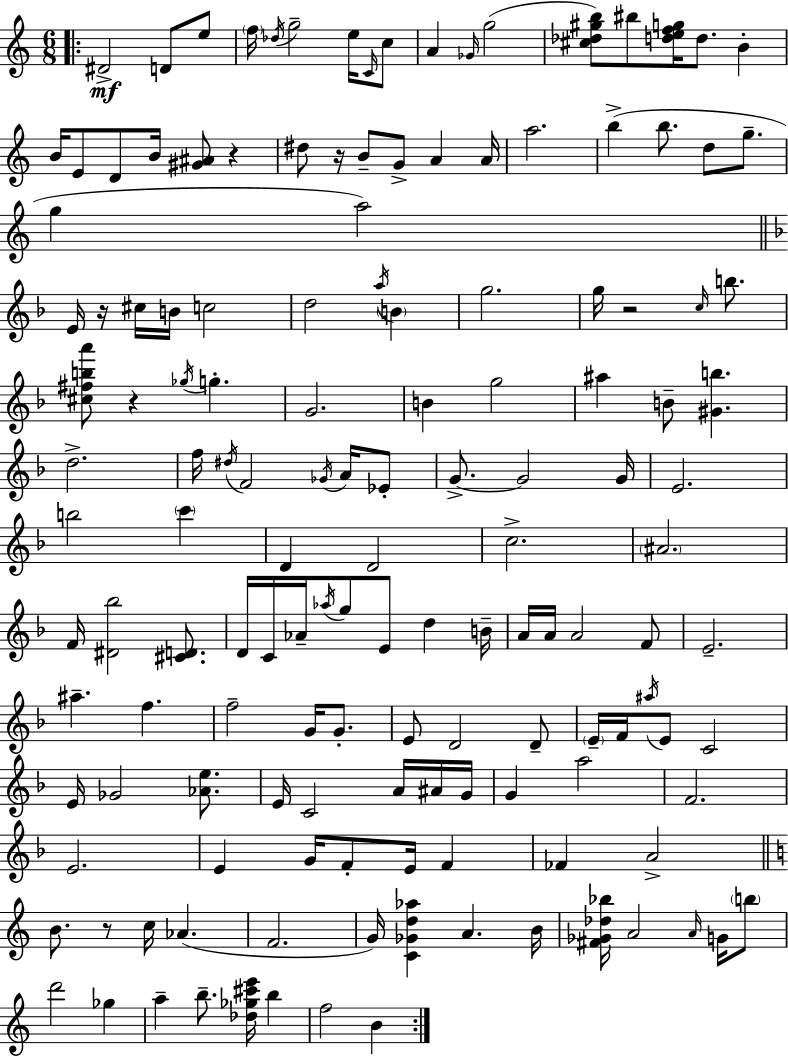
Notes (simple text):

D#4/h D4/e E5/e F5/s {Db5/s} G5/h E5/s {C4/s} C5/e A4/q {Gb4/s} G5/h [C#5,Db5,G#5,B5]/e B#5/e [D5,E5,F5,G5]/s D5/e. B4/q B4/s E4/e D4/e B4/s [G#4,A#4]/e R/q D#5/e R/s B4/e G4/e A4/q A4/s A5/h. B5/q B5/e. D5/e G5/e. G5/q A5/h E4/s R/s C#5/s B4/s C5/h D5/h {A5/s} B4/q G5/h. G5/s R/h {C5/s} B5/e. [C#5,F#5,B5,A6]/e R/q {Gb5/s} G5/q. G4/h. B4/q G5/h A#5/q B4/e [G#4,B5]/q. D5/h. F5/s {D#5/s} F4/h {Gb4/s} A4/s Eb4/e G4/e. G4/h G4/s E4/h. B5/h C6/q D4/q D4/h C5/h. A#4/h. F4/s [D#4,Bb5]/h [C#4,D4]/e. D4/s C4/s Ab4/s {Ab5/s} G5/e E4/e D5/q B4/s A4/s A4/s A4/h F4/e E4/h. A#5/q. F5/q. F5/h G4/s G4/e. E4/e D4/h D4/e E4/s F4/s {A#5/s} E4/e C4/h E4/s Gb4/h [Ab4,E5]/e. E4/s C4/h A4/s A#4/s G4/s G4/q A5/h F4/h. E4/h. E4/q G4/s F4/e E4/s F4/q Fb4/q A4/h B4/e. R/e C5/s Ab4/q. F4/h. G4/s [C4,Gb4,D5,Ab5]/q A4/q. B4/s [F#4,Gb4,Db5,Bb5]/s A4/h {A4/s} G4/s B5/e D6/h Gb5/q A5/q B5/e. [Db5,Gb5,C#6,E6]/s B5/q F5/h B4/q